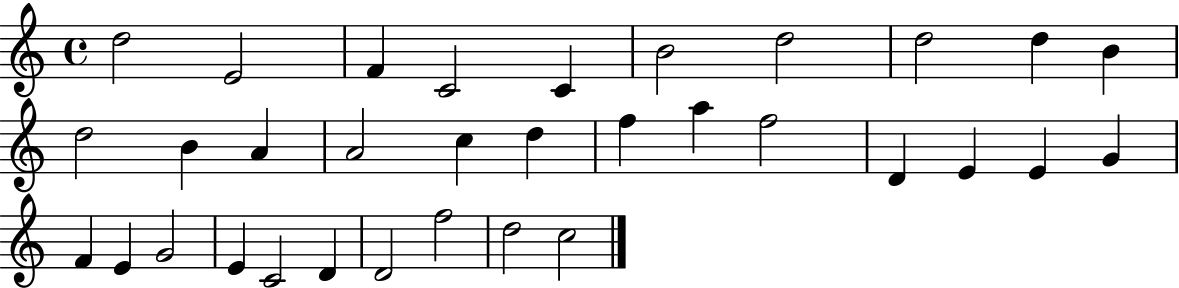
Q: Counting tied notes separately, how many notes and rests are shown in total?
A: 33